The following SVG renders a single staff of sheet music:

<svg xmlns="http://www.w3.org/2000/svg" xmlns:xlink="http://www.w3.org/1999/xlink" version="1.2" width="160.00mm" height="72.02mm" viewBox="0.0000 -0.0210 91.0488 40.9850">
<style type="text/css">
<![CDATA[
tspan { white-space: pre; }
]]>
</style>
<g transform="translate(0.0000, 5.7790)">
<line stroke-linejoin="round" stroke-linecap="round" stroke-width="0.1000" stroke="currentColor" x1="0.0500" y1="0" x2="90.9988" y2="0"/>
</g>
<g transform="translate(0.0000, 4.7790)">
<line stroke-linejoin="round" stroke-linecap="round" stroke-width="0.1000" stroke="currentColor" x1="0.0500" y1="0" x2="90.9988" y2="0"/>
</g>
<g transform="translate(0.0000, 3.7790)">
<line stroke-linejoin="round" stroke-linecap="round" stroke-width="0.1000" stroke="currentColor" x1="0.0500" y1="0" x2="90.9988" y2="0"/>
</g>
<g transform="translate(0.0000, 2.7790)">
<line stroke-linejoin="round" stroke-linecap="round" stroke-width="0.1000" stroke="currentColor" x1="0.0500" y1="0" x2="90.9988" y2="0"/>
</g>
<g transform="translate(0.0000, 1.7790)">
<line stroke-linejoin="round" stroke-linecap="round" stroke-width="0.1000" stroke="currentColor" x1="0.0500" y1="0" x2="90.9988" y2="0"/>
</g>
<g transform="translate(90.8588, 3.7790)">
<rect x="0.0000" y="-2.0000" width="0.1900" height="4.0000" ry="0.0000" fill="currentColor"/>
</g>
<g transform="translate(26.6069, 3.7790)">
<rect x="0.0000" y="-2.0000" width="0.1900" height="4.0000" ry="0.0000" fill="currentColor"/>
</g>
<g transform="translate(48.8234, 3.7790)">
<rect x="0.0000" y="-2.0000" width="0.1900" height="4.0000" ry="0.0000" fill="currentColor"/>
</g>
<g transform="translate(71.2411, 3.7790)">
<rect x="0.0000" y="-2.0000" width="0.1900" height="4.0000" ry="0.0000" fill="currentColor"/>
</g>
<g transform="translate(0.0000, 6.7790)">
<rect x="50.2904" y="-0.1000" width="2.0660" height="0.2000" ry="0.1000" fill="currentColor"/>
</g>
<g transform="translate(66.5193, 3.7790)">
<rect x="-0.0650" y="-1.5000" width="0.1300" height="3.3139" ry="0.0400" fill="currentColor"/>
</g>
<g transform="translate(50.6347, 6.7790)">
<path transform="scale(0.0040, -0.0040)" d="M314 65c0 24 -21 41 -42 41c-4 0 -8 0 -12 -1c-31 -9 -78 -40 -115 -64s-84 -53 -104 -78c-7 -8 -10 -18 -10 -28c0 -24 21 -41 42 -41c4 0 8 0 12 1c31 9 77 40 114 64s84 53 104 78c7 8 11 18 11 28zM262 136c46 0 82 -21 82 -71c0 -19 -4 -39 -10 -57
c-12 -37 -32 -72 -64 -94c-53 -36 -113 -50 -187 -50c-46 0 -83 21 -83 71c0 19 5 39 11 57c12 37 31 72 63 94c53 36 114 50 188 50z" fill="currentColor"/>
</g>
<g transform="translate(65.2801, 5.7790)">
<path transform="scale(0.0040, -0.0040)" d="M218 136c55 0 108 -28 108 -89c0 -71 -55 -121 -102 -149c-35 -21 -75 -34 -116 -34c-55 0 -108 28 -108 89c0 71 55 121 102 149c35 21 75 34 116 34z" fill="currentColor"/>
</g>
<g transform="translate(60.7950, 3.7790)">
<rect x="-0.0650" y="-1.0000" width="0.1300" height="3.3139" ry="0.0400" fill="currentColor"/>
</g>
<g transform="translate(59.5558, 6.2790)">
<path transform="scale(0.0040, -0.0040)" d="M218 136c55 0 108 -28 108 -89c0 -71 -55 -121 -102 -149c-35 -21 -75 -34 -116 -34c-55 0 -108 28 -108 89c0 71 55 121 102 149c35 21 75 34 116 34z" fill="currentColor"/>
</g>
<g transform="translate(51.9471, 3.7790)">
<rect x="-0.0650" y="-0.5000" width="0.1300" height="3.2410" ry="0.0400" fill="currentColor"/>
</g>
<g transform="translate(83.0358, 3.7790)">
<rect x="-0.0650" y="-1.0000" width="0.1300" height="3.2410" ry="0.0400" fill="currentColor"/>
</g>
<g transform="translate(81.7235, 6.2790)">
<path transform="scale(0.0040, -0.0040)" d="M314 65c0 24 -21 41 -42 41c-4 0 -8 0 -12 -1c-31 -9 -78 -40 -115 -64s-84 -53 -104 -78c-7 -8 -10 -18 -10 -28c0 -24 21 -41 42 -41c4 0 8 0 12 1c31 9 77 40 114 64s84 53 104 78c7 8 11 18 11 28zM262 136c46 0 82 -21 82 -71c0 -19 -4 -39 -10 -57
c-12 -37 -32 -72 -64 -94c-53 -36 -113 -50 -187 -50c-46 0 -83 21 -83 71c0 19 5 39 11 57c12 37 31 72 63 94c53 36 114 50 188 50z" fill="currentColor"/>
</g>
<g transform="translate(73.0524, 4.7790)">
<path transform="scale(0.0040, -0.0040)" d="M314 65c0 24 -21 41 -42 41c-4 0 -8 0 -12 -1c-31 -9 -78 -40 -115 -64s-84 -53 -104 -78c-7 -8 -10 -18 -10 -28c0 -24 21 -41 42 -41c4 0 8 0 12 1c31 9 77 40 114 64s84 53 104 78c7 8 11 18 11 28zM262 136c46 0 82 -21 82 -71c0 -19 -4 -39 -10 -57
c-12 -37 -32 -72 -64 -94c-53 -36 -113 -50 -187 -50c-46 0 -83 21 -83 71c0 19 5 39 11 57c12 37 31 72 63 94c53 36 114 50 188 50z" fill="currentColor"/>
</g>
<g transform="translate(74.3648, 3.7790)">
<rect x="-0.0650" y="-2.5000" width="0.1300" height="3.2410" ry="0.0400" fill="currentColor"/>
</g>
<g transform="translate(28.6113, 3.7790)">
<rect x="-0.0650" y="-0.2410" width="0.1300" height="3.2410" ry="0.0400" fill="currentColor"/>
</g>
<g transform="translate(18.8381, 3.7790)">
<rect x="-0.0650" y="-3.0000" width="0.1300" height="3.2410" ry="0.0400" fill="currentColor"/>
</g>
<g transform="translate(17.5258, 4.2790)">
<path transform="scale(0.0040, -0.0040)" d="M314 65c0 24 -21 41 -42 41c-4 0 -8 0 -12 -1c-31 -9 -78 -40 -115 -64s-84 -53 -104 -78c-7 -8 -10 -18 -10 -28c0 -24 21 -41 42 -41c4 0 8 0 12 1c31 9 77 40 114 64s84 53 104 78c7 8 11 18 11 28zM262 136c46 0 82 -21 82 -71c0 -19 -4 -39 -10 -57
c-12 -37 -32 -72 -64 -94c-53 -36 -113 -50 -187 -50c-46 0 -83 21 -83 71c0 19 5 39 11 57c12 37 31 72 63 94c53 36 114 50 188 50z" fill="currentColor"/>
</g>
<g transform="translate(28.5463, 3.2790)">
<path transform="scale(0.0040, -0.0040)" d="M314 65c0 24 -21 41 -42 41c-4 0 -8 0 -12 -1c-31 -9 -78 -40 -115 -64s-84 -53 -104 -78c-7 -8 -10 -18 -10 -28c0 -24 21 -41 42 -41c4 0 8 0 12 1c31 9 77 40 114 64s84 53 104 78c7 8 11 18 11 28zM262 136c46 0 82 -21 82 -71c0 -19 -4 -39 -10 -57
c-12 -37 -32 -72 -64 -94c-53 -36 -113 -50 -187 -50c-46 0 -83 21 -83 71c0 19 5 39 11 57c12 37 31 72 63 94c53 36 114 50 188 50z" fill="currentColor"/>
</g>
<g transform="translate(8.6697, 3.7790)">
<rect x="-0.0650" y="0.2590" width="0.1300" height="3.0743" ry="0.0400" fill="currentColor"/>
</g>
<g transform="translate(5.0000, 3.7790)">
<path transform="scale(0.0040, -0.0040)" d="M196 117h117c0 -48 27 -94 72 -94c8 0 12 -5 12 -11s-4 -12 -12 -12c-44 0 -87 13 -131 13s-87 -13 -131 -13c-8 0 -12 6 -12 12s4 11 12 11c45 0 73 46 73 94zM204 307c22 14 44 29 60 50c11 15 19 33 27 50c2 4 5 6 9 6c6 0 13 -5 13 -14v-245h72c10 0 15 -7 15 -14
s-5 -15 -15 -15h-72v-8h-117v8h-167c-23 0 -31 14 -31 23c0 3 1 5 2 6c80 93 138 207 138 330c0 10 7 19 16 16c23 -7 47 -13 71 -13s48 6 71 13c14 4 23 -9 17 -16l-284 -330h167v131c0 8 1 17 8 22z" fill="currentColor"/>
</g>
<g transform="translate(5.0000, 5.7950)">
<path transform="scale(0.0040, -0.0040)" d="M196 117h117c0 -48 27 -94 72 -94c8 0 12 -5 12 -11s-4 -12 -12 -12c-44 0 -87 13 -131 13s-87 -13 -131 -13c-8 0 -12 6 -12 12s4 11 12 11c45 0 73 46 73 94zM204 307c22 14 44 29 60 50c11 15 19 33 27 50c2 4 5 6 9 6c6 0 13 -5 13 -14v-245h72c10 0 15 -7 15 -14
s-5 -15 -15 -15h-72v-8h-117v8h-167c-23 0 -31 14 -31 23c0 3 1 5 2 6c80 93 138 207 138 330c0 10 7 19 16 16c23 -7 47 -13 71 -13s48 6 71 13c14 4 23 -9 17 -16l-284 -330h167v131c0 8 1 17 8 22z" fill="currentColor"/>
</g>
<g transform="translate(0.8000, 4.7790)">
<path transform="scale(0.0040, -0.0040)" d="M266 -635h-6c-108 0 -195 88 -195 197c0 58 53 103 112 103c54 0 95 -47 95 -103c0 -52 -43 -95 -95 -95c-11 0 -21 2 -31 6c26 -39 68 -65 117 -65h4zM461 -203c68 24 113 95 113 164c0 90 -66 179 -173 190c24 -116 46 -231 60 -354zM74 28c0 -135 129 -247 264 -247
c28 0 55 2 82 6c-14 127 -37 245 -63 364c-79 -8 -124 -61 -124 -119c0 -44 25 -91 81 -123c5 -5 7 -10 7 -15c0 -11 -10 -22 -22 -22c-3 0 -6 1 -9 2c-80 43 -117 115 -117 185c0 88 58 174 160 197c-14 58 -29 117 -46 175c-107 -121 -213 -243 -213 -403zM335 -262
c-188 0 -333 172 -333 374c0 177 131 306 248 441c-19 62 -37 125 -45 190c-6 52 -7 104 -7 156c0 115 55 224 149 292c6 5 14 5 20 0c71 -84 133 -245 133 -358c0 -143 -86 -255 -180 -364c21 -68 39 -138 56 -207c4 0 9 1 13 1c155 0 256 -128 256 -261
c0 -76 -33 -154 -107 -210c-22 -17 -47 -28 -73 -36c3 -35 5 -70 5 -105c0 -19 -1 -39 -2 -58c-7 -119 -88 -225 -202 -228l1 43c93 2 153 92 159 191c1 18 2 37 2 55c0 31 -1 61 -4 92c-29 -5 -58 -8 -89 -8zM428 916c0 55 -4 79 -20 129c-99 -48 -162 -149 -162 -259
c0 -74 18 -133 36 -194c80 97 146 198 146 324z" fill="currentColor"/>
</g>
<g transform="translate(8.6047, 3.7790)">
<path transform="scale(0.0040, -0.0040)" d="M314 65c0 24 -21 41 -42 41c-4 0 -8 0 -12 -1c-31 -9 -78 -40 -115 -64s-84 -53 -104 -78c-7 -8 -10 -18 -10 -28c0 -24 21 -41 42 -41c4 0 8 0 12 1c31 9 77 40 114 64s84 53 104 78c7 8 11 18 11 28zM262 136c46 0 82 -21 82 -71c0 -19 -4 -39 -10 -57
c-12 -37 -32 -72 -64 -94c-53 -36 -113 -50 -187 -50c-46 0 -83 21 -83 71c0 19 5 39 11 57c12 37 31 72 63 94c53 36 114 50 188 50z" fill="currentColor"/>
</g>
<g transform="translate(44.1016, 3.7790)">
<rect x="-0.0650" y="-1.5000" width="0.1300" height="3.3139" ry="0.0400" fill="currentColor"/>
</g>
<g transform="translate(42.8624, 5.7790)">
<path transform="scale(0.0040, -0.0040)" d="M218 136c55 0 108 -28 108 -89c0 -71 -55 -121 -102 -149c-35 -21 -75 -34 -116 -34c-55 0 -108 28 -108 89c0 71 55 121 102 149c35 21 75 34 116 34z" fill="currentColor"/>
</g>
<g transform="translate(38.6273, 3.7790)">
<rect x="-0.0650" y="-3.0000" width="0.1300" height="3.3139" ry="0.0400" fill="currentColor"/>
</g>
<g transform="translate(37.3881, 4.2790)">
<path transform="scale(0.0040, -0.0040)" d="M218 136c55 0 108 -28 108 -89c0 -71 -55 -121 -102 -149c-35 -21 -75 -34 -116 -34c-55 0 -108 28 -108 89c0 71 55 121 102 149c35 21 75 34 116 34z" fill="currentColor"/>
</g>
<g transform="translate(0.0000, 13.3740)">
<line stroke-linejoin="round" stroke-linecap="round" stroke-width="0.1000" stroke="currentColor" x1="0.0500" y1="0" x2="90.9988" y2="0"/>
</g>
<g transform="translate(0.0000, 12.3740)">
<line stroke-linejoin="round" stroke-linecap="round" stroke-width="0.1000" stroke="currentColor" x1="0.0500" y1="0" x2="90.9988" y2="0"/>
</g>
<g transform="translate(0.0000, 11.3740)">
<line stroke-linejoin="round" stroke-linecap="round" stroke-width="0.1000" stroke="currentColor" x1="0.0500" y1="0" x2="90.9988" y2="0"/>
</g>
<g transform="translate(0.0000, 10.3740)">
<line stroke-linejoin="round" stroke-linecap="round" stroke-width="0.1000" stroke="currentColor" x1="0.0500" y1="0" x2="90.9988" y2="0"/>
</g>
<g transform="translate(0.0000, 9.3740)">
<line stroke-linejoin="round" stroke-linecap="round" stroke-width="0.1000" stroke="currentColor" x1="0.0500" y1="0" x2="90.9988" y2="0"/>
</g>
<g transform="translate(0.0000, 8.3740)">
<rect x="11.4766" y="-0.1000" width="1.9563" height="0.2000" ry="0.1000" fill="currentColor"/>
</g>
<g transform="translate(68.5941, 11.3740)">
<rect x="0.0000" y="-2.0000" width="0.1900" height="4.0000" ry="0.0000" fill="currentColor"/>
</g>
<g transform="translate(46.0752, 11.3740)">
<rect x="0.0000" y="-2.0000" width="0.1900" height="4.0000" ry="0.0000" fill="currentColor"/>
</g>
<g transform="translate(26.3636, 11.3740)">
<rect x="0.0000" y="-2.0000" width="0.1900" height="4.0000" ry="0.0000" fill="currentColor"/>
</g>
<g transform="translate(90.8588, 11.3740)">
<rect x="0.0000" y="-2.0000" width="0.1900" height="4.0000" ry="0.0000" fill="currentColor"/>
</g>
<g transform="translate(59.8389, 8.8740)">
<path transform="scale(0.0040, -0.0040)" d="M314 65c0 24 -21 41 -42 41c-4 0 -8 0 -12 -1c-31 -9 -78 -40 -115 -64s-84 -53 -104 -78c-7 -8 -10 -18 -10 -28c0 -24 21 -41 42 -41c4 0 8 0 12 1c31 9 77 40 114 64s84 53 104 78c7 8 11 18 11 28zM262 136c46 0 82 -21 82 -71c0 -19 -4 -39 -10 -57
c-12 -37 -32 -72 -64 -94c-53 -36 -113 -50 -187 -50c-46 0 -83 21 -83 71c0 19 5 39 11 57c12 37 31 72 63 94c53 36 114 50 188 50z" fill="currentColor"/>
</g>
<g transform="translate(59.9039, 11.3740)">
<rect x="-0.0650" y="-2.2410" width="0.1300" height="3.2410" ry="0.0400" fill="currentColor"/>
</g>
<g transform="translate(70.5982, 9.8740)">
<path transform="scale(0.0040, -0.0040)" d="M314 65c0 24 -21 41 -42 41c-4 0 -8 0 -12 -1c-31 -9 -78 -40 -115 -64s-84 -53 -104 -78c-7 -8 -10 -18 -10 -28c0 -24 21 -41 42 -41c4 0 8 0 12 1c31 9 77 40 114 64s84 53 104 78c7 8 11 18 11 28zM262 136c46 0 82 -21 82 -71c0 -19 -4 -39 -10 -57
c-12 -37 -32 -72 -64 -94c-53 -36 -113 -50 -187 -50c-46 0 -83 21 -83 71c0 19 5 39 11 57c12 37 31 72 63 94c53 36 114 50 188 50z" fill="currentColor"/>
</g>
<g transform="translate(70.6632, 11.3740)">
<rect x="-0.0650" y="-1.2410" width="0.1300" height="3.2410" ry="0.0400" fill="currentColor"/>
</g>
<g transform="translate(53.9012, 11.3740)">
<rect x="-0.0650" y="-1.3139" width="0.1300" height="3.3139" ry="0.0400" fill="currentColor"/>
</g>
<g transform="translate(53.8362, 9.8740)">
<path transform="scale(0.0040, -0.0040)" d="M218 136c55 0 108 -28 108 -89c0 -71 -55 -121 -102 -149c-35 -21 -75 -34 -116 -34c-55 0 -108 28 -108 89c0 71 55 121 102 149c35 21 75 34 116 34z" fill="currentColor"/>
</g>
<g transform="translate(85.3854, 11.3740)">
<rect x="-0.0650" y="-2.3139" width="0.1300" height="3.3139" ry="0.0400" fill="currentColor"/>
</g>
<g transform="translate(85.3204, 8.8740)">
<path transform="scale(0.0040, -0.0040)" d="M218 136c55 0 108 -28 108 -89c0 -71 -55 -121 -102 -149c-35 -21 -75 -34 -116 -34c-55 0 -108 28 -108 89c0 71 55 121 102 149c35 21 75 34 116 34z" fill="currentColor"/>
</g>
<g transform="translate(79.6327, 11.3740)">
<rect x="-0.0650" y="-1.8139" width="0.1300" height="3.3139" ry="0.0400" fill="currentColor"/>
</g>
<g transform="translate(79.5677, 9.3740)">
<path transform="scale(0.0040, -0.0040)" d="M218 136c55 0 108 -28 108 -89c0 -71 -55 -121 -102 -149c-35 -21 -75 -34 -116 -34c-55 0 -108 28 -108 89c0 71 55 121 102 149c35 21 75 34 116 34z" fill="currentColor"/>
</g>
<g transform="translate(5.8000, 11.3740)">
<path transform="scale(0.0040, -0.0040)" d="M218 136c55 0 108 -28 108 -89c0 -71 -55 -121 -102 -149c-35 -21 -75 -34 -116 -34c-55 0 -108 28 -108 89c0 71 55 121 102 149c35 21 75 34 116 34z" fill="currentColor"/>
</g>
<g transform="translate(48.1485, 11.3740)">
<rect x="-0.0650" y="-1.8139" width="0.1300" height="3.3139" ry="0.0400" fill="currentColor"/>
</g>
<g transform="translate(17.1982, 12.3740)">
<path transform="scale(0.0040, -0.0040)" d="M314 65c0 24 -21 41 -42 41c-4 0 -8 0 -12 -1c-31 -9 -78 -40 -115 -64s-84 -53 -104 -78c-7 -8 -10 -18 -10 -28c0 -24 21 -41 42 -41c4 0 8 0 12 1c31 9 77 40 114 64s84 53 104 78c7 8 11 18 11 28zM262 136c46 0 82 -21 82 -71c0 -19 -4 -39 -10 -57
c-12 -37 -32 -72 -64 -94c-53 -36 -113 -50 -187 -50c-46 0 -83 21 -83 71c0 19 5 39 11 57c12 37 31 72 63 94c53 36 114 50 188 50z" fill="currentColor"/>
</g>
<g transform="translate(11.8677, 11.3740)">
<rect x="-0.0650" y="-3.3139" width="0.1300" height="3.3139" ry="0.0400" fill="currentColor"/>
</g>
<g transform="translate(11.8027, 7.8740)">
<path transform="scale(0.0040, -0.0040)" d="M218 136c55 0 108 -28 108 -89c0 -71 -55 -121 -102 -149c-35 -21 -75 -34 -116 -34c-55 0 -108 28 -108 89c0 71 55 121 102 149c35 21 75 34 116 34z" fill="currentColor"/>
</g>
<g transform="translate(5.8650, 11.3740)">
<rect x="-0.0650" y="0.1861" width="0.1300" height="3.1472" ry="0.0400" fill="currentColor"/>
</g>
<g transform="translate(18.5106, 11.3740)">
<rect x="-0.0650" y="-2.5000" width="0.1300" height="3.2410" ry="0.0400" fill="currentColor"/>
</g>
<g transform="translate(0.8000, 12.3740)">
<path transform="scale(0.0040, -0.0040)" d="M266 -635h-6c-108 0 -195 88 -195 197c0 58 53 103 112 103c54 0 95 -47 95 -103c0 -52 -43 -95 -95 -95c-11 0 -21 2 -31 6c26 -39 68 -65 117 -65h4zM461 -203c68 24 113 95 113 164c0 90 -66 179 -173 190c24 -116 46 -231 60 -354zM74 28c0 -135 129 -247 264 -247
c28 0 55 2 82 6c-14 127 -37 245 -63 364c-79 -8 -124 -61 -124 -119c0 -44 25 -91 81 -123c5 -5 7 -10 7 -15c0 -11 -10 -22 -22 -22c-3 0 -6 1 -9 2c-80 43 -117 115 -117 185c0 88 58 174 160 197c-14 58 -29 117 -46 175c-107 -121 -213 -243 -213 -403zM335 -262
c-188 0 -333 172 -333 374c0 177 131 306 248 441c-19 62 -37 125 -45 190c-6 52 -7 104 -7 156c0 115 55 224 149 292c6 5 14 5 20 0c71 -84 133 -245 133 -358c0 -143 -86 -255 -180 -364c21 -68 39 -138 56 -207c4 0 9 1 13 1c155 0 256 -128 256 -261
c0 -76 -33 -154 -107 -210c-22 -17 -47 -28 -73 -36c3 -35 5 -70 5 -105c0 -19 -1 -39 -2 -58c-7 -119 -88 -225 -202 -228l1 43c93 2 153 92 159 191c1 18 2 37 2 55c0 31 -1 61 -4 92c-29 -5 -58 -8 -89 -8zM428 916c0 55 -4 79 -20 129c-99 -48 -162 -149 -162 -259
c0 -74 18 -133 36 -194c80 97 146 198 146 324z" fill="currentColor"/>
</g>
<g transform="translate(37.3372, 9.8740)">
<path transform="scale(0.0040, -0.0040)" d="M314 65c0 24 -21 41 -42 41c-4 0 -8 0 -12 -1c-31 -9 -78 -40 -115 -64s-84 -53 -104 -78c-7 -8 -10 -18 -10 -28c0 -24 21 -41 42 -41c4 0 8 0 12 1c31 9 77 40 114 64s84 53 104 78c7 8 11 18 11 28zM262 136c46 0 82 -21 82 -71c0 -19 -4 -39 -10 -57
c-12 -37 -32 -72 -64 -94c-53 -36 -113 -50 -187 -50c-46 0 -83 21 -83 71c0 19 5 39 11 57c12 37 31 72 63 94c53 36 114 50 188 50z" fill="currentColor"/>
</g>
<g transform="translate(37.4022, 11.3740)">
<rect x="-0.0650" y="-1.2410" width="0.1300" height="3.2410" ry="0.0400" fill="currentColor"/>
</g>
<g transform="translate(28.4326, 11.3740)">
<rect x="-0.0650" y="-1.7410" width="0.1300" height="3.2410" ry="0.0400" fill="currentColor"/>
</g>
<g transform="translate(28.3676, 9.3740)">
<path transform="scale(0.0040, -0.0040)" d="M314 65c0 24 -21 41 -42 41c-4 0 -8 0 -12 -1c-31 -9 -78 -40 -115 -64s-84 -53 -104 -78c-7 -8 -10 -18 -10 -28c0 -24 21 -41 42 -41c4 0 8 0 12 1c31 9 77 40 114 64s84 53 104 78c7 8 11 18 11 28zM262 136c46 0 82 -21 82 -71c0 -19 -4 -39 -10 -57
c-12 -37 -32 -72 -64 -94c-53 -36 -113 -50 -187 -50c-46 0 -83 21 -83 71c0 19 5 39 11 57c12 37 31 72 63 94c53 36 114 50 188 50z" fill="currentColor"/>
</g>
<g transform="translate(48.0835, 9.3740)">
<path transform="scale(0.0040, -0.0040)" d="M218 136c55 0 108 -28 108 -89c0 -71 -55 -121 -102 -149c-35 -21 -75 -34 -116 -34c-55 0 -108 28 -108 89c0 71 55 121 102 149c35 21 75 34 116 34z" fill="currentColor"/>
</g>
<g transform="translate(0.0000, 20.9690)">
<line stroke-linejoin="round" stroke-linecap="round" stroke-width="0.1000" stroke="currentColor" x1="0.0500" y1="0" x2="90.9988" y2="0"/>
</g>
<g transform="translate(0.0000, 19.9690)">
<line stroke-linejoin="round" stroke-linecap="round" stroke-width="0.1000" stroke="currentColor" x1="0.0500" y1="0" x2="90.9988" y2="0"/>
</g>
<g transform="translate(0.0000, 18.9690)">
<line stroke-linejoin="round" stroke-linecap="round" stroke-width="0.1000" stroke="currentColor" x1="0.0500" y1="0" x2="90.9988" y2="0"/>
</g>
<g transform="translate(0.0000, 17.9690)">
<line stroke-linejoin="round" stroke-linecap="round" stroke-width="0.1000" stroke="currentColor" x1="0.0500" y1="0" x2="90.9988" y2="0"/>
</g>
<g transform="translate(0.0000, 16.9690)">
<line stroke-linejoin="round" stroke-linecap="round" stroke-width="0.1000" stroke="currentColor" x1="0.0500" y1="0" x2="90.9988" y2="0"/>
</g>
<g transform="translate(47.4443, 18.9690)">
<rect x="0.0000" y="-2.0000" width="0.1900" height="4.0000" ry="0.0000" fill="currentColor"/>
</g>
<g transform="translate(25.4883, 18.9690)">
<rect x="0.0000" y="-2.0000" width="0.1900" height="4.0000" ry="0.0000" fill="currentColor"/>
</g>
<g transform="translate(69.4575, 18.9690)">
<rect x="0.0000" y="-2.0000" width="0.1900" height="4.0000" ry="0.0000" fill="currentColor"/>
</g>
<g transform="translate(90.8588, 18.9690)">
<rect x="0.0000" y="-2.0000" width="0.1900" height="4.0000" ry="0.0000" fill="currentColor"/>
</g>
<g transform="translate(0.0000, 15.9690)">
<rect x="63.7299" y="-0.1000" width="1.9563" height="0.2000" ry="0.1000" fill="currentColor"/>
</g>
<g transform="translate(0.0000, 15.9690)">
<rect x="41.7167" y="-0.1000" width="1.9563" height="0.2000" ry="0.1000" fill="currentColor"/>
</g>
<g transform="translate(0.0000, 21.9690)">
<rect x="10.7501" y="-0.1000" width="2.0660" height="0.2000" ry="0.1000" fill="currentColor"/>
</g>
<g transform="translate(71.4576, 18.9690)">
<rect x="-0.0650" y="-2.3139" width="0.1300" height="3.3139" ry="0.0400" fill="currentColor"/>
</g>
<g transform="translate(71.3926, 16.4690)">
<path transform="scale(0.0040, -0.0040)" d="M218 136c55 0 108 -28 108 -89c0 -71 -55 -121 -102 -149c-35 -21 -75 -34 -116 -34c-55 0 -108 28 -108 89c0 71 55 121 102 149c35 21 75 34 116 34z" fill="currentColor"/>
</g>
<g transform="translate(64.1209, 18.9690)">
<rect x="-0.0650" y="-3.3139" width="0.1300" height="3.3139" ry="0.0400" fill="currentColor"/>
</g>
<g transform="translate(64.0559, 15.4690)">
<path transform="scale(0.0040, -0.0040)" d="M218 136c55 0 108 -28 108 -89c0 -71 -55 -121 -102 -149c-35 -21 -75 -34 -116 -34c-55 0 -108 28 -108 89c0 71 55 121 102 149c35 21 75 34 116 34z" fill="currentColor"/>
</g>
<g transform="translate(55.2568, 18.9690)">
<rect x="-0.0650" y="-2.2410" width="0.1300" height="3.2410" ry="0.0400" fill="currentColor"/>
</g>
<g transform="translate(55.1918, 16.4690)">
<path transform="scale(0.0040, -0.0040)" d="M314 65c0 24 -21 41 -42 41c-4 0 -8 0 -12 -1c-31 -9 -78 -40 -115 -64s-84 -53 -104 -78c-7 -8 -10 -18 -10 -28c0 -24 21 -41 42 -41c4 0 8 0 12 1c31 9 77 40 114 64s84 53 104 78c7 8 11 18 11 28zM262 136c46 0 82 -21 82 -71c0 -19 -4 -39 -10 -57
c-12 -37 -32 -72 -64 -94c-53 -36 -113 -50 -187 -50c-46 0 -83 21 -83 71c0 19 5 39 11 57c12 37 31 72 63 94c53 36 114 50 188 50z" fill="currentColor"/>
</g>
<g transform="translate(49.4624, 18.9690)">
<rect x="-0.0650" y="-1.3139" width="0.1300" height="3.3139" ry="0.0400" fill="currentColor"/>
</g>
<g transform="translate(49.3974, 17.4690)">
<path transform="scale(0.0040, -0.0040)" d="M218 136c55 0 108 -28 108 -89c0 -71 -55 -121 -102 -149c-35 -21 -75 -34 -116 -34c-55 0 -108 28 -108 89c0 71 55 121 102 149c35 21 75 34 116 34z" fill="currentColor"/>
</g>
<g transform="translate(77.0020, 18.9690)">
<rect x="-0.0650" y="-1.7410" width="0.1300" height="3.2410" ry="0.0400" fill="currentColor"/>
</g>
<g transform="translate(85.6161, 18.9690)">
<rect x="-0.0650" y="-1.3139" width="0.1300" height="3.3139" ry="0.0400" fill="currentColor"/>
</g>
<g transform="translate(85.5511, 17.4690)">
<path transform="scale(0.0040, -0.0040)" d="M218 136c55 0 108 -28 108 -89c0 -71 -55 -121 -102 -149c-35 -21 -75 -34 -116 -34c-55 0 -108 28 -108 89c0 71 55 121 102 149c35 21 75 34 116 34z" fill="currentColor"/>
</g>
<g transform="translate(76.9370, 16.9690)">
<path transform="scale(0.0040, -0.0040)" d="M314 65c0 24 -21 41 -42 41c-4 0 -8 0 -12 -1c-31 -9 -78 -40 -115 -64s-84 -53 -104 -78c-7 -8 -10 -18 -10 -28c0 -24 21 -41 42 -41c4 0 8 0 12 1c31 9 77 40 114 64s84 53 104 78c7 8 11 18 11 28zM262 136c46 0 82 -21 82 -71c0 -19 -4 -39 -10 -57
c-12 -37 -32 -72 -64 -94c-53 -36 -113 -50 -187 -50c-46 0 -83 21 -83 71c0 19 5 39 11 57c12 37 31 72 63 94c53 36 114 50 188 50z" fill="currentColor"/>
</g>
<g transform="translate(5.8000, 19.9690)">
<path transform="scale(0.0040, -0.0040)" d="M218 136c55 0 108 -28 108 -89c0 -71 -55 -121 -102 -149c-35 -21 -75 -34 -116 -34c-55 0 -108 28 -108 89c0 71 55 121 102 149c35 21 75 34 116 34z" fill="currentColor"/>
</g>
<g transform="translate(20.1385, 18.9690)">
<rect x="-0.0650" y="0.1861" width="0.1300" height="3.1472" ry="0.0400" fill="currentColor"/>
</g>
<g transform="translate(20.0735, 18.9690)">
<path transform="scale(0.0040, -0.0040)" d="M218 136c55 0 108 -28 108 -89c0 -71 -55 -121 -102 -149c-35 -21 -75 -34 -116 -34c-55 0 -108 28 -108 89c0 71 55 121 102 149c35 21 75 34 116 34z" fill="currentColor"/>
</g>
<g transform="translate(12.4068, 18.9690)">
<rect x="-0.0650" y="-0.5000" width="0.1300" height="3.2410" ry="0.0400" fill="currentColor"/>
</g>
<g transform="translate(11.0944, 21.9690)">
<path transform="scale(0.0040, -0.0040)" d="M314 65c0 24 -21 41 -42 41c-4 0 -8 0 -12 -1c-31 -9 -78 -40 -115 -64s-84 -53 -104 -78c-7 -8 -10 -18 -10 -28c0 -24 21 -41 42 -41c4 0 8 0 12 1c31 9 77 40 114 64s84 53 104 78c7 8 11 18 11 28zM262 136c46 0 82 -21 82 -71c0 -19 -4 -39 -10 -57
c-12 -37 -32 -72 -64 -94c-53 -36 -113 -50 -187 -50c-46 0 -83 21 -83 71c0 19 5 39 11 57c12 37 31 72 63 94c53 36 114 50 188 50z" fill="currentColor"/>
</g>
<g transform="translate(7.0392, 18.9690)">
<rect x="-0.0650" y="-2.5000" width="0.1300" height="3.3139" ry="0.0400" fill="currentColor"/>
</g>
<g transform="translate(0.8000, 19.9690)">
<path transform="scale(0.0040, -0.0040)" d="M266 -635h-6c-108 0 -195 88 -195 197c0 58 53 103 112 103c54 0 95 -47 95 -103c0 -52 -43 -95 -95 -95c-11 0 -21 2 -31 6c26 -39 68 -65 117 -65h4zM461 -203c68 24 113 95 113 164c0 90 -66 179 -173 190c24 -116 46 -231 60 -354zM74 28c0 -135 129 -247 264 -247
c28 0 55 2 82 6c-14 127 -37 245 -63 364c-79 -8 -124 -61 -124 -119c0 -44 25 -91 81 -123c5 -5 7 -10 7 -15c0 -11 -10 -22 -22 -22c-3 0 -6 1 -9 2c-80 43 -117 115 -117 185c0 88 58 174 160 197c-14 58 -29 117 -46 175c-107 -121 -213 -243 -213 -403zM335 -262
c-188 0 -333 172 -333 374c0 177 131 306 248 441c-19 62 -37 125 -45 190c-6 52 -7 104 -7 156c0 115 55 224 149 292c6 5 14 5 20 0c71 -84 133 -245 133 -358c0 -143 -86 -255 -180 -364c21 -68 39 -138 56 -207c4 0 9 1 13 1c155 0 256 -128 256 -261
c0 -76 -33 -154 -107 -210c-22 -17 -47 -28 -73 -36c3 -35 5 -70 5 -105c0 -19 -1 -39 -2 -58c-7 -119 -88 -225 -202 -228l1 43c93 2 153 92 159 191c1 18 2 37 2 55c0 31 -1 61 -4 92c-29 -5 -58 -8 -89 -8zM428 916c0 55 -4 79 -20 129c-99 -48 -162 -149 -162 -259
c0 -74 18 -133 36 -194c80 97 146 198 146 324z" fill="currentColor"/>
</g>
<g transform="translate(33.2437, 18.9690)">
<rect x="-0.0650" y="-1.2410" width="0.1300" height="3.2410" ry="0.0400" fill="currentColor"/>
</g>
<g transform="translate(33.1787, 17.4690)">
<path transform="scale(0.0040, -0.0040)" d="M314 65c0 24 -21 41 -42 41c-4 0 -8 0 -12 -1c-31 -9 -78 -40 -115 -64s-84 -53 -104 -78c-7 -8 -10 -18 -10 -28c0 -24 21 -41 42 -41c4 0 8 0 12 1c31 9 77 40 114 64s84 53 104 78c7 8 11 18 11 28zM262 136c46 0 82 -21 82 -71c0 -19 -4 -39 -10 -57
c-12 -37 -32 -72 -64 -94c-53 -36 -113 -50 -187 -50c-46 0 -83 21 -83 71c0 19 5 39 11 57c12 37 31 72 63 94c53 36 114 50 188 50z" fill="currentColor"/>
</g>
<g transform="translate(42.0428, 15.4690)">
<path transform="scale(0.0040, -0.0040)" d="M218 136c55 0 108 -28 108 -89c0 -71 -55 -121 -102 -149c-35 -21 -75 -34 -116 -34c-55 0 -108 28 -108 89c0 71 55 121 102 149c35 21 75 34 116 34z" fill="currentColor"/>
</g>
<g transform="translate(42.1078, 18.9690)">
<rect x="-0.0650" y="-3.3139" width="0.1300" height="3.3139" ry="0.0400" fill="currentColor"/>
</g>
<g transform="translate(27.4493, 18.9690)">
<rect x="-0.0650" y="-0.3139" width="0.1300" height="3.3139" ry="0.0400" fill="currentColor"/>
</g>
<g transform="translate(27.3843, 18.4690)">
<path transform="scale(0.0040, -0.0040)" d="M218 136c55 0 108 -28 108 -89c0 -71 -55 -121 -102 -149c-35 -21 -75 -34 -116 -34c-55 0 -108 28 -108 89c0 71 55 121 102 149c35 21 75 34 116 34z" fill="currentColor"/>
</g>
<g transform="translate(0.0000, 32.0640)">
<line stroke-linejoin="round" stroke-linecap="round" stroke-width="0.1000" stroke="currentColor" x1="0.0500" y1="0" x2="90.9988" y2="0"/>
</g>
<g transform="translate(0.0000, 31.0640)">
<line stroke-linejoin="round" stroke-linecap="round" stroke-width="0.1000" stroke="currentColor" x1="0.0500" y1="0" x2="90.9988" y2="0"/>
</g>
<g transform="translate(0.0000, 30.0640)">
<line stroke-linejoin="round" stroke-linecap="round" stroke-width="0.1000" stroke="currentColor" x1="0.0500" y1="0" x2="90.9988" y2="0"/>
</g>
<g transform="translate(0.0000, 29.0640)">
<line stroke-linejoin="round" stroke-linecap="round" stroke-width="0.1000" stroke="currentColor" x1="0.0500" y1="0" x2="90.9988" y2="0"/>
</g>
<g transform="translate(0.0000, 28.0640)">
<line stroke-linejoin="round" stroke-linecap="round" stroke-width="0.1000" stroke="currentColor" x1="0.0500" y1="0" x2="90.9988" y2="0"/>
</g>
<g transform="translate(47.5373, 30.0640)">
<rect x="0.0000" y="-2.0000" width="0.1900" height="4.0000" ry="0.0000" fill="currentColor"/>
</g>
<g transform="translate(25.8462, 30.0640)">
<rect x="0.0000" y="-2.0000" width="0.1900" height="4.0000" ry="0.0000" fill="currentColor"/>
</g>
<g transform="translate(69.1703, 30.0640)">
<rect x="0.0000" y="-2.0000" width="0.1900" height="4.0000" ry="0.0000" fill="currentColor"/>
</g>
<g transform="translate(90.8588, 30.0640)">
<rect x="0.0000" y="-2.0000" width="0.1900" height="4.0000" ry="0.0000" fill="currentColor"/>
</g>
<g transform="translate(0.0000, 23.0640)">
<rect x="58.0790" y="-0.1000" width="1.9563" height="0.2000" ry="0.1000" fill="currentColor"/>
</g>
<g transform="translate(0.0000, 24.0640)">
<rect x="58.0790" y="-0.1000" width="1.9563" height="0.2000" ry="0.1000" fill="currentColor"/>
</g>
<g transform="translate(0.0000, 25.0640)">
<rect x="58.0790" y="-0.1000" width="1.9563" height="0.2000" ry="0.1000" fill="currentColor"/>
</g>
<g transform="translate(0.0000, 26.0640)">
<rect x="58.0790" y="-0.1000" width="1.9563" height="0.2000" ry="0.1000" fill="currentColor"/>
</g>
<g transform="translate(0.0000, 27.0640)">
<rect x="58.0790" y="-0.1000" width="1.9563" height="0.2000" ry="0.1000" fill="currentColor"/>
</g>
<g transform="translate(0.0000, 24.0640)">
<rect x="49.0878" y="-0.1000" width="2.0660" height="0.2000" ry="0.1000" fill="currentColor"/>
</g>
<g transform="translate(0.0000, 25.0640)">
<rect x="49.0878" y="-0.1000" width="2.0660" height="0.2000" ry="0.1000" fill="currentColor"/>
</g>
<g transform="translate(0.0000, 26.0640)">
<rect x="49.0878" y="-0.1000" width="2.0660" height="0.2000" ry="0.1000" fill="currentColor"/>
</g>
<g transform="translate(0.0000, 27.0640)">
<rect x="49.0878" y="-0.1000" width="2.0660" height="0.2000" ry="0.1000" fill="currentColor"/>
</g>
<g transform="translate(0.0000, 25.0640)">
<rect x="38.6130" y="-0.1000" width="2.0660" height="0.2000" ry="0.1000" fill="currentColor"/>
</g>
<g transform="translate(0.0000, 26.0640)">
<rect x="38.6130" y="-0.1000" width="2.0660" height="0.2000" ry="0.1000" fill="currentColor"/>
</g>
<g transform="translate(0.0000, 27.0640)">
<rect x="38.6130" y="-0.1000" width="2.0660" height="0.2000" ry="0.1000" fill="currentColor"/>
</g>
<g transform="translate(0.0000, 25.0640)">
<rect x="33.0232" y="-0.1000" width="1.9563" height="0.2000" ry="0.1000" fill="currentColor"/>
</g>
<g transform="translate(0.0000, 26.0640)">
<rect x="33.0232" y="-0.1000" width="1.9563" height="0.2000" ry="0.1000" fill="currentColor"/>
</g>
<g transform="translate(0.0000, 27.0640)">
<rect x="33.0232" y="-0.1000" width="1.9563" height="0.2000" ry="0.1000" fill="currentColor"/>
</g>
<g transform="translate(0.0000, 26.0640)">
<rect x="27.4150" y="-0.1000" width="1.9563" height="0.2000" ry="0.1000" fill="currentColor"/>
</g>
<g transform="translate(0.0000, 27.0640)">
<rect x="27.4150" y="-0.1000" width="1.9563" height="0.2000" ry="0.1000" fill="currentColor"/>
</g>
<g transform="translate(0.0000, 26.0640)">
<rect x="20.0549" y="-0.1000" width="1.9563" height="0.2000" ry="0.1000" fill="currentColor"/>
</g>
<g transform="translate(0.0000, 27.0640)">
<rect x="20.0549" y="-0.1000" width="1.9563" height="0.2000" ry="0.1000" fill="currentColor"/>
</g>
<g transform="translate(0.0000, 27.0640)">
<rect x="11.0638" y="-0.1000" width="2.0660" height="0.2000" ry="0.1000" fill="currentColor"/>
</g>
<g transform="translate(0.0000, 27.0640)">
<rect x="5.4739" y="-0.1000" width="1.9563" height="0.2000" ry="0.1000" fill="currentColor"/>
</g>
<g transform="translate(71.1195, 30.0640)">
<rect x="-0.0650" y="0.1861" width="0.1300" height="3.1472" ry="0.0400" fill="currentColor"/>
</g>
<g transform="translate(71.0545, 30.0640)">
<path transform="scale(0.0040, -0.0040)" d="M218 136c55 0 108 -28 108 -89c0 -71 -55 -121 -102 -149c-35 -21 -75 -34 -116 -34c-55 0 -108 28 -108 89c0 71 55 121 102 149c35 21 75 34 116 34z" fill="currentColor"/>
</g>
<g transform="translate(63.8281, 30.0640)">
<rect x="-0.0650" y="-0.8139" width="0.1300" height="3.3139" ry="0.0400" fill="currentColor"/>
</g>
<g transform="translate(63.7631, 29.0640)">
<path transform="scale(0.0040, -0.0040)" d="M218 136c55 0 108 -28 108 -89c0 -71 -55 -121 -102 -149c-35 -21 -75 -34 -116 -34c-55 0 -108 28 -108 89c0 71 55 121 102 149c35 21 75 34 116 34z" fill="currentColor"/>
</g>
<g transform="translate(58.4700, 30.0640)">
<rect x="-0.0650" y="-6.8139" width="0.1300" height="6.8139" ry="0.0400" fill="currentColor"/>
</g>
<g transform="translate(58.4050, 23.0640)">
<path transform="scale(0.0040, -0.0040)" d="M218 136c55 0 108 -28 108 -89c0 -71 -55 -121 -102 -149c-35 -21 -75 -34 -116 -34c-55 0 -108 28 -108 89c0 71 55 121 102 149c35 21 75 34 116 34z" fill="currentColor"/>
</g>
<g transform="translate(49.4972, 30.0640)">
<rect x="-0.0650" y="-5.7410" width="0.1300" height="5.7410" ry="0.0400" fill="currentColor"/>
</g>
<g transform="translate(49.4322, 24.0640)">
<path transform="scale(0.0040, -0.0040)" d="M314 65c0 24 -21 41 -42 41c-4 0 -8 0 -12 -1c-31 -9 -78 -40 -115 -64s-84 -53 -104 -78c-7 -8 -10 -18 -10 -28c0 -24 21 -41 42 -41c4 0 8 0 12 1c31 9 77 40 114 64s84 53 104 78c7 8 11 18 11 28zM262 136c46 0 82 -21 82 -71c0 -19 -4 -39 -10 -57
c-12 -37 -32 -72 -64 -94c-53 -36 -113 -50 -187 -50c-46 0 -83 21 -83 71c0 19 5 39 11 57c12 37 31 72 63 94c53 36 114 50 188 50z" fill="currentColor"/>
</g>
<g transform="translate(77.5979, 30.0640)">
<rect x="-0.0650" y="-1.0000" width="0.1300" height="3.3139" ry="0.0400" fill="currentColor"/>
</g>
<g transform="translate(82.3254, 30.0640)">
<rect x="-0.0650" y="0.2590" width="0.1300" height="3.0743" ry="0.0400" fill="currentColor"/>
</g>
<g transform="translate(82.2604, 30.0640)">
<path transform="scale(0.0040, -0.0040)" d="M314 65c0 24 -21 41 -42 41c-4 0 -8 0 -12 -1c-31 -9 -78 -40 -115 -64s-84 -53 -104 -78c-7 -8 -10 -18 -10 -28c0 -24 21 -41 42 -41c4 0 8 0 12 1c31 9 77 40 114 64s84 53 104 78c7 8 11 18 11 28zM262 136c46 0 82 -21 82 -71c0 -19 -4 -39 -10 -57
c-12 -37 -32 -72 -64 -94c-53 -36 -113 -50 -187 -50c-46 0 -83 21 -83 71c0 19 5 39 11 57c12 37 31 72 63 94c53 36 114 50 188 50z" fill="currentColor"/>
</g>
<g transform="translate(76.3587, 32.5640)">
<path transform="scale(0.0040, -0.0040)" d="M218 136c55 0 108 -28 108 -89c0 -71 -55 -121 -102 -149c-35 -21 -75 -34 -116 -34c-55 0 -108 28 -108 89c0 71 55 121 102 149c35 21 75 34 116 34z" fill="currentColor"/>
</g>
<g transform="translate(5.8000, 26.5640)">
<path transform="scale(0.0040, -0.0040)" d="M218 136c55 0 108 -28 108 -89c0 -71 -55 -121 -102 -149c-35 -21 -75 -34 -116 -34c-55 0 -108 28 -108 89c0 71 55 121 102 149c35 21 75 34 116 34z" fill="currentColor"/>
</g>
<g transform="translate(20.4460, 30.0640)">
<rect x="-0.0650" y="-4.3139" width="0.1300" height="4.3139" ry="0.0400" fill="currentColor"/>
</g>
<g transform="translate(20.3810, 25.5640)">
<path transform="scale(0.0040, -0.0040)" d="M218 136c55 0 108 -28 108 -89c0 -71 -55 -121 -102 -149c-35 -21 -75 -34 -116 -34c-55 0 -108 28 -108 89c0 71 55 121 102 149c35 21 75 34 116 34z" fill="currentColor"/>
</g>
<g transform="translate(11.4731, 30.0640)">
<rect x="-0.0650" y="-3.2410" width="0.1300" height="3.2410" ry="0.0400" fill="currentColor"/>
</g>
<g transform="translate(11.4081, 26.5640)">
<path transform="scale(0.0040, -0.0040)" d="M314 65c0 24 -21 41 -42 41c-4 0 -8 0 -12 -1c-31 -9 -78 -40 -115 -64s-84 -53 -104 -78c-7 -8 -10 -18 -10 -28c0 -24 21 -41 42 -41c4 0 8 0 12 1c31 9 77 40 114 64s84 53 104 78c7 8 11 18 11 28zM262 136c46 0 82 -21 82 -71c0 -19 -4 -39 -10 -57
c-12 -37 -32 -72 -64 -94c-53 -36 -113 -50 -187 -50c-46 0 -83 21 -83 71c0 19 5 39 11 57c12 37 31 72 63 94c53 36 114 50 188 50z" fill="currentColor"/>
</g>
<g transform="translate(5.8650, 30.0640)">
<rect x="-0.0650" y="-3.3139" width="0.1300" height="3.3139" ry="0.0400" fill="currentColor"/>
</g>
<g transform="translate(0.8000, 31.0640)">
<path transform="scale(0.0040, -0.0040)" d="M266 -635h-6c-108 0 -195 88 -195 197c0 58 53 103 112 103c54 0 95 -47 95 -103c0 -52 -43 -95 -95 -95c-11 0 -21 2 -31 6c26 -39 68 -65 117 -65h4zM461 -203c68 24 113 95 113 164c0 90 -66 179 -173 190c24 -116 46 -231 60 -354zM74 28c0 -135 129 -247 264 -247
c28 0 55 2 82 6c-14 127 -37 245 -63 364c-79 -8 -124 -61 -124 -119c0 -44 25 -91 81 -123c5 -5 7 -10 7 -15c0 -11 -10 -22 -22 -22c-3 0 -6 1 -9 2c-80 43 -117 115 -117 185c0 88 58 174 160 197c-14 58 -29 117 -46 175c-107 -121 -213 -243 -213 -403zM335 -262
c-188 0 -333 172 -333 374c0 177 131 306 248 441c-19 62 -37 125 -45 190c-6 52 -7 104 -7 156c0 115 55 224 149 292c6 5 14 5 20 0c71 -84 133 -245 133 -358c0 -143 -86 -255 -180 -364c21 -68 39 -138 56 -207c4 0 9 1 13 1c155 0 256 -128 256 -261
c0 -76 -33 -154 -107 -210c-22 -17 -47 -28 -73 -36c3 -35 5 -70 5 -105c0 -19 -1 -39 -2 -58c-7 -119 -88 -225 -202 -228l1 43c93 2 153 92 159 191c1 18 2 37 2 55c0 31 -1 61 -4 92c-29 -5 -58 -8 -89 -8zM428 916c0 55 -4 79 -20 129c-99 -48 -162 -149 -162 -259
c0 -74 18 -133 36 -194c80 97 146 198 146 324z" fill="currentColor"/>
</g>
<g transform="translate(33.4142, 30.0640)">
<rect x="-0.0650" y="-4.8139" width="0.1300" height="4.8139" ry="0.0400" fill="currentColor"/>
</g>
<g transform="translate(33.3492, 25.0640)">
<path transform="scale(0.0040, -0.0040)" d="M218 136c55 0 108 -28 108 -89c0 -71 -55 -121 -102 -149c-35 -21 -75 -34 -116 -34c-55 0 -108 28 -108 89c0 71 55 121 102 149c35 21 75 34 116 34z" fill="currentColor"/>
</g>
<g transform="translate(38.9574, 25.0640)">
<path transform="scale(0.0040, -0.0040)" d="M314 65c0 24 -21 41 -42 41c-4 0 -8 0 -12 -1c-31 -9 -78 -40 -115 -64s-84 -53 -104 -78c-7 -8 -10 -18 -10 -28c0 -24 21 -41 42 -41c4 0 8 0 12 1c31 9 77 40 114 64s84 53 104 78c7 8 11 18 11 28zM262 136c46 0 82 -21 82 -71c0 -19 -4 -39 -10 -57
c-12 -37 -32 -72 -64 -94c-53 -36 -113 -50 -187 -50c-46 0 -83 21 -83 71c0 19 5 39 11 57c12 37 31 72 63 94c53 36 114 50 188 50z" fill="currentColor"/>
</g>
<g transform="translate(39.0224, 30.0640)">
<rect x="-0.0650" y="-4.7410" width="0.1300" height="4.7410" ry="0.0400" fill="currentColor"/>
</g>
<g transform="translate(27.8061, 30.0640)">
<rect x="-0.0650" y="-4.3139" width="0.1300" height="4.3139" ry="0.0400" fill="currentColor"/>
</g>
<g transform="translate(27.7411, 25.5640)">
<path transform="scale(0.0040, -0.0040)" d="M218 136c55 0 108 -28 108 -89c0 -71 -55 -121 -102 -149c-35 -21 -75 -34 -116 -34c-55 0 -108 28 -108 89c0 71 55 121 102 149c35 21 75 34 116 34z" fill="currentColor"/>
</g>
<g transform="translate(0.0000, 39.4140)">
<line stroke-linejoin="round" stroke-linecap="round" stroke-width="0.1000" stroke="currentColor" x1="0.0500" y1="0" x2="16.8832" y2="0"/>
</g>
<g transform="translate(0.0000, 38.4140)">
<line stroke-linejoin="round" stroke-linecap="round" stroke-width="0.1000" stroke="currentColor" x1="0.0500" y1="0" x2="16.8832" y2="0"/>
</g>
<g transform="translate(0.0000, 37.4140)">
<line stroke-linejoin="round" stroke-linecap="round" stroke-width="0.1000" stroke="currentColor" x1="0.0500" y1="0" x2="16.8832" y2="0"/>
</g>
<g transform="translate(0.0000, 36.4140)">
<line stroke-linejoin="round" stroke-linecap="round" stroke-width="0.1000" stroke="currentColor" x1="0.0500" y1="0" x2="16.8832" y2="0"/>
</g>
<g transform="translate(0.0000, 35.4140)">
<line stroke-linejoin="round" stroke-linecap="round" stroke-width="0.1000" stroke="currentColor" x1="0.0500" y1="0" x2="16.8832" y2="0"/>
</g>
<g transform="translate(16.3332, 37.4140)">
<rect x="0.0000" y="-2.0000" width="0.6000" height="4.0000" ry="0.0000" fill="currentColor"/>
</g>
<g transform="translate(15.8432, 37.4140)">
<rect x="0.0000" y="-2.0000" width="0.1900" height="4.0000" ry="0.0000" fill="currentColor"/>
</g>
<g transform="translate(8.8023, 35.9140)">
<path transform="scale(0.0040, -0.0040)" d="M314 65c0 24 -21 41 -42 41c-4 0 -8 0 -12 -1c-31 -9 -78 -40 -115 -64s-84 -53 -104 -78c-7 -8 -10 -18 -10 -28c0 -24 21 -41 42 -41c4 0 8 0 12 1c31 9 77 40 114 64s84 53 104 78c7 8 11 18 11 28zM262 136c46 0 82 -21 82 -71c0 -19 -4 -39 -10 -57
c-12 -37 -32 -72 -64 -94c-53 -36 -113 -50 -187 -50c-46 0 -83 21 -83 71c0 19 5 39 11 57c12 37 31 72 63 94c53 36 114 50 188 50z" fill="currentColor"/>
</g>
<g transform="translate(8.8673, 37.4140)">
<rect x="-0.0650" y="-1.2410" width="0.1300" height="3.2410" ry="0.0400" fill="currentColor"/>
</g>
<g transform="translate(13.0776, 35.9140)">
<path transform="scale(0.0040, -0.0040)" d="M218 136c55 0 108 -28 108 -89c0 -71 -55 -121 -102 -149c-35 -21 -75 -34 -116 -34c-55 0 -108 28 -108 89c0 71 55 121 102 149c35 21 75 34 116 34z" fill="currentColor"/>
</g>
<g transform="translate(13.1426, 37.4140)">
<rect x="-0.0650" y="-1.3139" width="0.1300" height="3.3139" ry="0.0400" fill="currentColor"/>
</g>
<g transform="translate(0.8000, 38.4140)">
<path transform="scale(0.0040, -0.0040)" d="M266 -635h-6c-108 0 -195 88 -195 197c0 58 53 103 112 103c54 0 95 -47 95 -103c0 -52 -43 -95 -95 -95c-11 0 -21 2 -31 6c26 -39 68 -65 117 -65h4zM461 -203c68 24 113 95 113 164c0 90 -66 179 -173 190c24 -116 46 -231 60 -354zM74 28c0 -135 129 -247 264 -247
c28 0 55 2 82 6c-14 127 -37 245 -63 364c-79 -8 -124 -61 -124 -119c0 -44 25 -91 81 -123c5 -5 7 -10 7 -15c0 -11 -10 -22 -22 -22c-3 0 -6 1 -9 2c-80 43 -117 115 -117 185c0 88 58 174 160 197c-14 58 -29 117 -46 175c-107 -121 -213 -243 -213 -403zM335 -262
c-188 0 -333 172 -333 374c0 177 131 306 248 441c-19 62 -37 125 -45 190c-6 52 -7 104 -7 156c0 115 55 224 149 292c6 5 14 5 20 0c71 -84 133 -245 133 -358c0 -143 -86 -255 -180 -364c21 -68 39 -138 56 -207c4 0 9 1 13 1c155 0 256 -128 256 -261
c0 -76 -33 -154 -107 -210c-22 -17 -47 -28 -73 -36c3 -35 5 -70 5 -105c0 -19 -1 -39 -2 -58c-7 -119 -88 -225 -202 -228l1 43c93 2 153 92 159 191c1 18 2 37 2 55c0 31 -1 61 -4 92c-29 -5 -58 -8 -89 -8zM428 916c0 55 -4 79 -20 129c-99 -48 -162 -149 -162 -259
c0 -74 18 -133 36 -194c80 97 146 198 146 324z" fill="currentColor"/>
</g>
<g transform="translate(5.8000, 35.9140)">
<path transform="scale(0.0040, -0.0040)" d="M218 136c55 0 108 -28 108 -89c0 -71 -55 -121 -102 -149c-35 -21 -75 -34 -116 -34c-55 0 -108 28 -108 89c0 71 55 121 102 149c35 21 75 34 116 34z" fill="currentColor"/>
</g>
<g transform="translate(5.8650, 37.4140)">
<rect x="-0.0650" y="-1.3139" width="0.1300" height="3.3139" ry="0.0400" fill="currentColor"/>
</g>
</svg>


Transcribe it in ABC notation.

X:1
T:
M:4/4
L:1/8
K:C
B4 A4 | c4 A2 E2 | C4 D2 E2 | G4 D4 |
B2 b2 G4 | f4 e4 | f2 e2 g4 | e4 f2 g2 |
G2 C4 B2 | c2 e4 b2 | e2 g4 b2 | g2 f4 e2 |
b2 b4 d'2 | d'2 e'2 e'4 | g'4 b'2 d2 | B2 D2 B4 |
e2 e4 e2 |]